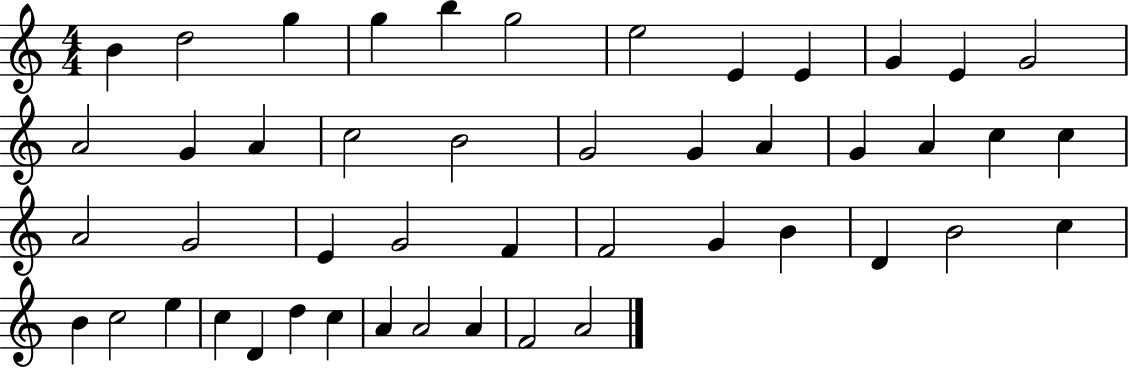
{
  \clef treble
  \numericTimeSignature
  \time 4/4
  \key c \major
  b'4 d''2 g''4 | g''4 b''4 g''2 | e''2 e'4 e'4 | g'4 e'4 g'2 | \break a'2 g'4 a'4 | c''2 b'2 | g'2 g'4 a'4 | g'4 a'4 c''4 c''4 | \break a'2 g'2 | e'4 g'2 f'4 | f'2 g'4 b'4 | d'4 b'2 c''4 | \break b'4 c''2 e''4 | c''4 d'4 d''4 c''4 | a'4 a'2 a'4 | f'2 a'2 | \break \bar "|."
}